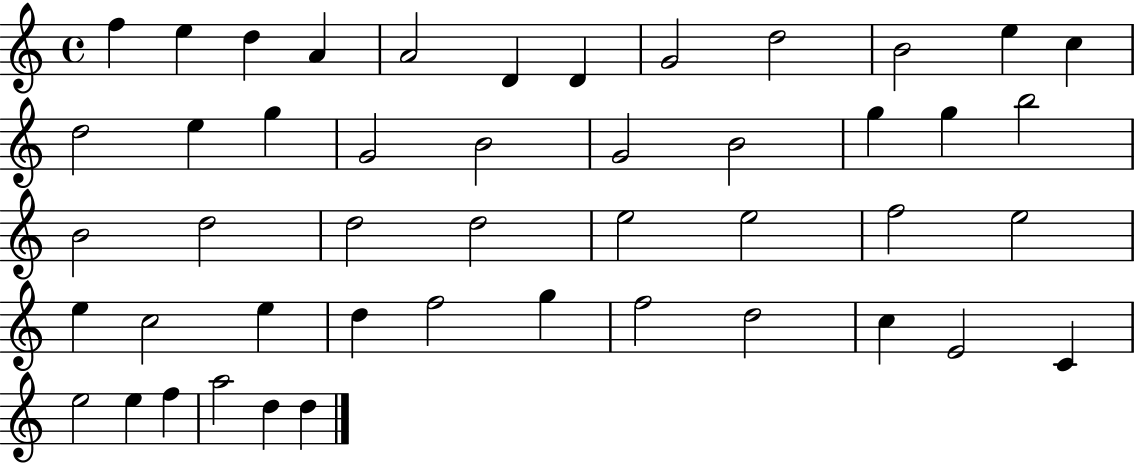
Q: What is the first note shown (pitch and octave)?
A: F5